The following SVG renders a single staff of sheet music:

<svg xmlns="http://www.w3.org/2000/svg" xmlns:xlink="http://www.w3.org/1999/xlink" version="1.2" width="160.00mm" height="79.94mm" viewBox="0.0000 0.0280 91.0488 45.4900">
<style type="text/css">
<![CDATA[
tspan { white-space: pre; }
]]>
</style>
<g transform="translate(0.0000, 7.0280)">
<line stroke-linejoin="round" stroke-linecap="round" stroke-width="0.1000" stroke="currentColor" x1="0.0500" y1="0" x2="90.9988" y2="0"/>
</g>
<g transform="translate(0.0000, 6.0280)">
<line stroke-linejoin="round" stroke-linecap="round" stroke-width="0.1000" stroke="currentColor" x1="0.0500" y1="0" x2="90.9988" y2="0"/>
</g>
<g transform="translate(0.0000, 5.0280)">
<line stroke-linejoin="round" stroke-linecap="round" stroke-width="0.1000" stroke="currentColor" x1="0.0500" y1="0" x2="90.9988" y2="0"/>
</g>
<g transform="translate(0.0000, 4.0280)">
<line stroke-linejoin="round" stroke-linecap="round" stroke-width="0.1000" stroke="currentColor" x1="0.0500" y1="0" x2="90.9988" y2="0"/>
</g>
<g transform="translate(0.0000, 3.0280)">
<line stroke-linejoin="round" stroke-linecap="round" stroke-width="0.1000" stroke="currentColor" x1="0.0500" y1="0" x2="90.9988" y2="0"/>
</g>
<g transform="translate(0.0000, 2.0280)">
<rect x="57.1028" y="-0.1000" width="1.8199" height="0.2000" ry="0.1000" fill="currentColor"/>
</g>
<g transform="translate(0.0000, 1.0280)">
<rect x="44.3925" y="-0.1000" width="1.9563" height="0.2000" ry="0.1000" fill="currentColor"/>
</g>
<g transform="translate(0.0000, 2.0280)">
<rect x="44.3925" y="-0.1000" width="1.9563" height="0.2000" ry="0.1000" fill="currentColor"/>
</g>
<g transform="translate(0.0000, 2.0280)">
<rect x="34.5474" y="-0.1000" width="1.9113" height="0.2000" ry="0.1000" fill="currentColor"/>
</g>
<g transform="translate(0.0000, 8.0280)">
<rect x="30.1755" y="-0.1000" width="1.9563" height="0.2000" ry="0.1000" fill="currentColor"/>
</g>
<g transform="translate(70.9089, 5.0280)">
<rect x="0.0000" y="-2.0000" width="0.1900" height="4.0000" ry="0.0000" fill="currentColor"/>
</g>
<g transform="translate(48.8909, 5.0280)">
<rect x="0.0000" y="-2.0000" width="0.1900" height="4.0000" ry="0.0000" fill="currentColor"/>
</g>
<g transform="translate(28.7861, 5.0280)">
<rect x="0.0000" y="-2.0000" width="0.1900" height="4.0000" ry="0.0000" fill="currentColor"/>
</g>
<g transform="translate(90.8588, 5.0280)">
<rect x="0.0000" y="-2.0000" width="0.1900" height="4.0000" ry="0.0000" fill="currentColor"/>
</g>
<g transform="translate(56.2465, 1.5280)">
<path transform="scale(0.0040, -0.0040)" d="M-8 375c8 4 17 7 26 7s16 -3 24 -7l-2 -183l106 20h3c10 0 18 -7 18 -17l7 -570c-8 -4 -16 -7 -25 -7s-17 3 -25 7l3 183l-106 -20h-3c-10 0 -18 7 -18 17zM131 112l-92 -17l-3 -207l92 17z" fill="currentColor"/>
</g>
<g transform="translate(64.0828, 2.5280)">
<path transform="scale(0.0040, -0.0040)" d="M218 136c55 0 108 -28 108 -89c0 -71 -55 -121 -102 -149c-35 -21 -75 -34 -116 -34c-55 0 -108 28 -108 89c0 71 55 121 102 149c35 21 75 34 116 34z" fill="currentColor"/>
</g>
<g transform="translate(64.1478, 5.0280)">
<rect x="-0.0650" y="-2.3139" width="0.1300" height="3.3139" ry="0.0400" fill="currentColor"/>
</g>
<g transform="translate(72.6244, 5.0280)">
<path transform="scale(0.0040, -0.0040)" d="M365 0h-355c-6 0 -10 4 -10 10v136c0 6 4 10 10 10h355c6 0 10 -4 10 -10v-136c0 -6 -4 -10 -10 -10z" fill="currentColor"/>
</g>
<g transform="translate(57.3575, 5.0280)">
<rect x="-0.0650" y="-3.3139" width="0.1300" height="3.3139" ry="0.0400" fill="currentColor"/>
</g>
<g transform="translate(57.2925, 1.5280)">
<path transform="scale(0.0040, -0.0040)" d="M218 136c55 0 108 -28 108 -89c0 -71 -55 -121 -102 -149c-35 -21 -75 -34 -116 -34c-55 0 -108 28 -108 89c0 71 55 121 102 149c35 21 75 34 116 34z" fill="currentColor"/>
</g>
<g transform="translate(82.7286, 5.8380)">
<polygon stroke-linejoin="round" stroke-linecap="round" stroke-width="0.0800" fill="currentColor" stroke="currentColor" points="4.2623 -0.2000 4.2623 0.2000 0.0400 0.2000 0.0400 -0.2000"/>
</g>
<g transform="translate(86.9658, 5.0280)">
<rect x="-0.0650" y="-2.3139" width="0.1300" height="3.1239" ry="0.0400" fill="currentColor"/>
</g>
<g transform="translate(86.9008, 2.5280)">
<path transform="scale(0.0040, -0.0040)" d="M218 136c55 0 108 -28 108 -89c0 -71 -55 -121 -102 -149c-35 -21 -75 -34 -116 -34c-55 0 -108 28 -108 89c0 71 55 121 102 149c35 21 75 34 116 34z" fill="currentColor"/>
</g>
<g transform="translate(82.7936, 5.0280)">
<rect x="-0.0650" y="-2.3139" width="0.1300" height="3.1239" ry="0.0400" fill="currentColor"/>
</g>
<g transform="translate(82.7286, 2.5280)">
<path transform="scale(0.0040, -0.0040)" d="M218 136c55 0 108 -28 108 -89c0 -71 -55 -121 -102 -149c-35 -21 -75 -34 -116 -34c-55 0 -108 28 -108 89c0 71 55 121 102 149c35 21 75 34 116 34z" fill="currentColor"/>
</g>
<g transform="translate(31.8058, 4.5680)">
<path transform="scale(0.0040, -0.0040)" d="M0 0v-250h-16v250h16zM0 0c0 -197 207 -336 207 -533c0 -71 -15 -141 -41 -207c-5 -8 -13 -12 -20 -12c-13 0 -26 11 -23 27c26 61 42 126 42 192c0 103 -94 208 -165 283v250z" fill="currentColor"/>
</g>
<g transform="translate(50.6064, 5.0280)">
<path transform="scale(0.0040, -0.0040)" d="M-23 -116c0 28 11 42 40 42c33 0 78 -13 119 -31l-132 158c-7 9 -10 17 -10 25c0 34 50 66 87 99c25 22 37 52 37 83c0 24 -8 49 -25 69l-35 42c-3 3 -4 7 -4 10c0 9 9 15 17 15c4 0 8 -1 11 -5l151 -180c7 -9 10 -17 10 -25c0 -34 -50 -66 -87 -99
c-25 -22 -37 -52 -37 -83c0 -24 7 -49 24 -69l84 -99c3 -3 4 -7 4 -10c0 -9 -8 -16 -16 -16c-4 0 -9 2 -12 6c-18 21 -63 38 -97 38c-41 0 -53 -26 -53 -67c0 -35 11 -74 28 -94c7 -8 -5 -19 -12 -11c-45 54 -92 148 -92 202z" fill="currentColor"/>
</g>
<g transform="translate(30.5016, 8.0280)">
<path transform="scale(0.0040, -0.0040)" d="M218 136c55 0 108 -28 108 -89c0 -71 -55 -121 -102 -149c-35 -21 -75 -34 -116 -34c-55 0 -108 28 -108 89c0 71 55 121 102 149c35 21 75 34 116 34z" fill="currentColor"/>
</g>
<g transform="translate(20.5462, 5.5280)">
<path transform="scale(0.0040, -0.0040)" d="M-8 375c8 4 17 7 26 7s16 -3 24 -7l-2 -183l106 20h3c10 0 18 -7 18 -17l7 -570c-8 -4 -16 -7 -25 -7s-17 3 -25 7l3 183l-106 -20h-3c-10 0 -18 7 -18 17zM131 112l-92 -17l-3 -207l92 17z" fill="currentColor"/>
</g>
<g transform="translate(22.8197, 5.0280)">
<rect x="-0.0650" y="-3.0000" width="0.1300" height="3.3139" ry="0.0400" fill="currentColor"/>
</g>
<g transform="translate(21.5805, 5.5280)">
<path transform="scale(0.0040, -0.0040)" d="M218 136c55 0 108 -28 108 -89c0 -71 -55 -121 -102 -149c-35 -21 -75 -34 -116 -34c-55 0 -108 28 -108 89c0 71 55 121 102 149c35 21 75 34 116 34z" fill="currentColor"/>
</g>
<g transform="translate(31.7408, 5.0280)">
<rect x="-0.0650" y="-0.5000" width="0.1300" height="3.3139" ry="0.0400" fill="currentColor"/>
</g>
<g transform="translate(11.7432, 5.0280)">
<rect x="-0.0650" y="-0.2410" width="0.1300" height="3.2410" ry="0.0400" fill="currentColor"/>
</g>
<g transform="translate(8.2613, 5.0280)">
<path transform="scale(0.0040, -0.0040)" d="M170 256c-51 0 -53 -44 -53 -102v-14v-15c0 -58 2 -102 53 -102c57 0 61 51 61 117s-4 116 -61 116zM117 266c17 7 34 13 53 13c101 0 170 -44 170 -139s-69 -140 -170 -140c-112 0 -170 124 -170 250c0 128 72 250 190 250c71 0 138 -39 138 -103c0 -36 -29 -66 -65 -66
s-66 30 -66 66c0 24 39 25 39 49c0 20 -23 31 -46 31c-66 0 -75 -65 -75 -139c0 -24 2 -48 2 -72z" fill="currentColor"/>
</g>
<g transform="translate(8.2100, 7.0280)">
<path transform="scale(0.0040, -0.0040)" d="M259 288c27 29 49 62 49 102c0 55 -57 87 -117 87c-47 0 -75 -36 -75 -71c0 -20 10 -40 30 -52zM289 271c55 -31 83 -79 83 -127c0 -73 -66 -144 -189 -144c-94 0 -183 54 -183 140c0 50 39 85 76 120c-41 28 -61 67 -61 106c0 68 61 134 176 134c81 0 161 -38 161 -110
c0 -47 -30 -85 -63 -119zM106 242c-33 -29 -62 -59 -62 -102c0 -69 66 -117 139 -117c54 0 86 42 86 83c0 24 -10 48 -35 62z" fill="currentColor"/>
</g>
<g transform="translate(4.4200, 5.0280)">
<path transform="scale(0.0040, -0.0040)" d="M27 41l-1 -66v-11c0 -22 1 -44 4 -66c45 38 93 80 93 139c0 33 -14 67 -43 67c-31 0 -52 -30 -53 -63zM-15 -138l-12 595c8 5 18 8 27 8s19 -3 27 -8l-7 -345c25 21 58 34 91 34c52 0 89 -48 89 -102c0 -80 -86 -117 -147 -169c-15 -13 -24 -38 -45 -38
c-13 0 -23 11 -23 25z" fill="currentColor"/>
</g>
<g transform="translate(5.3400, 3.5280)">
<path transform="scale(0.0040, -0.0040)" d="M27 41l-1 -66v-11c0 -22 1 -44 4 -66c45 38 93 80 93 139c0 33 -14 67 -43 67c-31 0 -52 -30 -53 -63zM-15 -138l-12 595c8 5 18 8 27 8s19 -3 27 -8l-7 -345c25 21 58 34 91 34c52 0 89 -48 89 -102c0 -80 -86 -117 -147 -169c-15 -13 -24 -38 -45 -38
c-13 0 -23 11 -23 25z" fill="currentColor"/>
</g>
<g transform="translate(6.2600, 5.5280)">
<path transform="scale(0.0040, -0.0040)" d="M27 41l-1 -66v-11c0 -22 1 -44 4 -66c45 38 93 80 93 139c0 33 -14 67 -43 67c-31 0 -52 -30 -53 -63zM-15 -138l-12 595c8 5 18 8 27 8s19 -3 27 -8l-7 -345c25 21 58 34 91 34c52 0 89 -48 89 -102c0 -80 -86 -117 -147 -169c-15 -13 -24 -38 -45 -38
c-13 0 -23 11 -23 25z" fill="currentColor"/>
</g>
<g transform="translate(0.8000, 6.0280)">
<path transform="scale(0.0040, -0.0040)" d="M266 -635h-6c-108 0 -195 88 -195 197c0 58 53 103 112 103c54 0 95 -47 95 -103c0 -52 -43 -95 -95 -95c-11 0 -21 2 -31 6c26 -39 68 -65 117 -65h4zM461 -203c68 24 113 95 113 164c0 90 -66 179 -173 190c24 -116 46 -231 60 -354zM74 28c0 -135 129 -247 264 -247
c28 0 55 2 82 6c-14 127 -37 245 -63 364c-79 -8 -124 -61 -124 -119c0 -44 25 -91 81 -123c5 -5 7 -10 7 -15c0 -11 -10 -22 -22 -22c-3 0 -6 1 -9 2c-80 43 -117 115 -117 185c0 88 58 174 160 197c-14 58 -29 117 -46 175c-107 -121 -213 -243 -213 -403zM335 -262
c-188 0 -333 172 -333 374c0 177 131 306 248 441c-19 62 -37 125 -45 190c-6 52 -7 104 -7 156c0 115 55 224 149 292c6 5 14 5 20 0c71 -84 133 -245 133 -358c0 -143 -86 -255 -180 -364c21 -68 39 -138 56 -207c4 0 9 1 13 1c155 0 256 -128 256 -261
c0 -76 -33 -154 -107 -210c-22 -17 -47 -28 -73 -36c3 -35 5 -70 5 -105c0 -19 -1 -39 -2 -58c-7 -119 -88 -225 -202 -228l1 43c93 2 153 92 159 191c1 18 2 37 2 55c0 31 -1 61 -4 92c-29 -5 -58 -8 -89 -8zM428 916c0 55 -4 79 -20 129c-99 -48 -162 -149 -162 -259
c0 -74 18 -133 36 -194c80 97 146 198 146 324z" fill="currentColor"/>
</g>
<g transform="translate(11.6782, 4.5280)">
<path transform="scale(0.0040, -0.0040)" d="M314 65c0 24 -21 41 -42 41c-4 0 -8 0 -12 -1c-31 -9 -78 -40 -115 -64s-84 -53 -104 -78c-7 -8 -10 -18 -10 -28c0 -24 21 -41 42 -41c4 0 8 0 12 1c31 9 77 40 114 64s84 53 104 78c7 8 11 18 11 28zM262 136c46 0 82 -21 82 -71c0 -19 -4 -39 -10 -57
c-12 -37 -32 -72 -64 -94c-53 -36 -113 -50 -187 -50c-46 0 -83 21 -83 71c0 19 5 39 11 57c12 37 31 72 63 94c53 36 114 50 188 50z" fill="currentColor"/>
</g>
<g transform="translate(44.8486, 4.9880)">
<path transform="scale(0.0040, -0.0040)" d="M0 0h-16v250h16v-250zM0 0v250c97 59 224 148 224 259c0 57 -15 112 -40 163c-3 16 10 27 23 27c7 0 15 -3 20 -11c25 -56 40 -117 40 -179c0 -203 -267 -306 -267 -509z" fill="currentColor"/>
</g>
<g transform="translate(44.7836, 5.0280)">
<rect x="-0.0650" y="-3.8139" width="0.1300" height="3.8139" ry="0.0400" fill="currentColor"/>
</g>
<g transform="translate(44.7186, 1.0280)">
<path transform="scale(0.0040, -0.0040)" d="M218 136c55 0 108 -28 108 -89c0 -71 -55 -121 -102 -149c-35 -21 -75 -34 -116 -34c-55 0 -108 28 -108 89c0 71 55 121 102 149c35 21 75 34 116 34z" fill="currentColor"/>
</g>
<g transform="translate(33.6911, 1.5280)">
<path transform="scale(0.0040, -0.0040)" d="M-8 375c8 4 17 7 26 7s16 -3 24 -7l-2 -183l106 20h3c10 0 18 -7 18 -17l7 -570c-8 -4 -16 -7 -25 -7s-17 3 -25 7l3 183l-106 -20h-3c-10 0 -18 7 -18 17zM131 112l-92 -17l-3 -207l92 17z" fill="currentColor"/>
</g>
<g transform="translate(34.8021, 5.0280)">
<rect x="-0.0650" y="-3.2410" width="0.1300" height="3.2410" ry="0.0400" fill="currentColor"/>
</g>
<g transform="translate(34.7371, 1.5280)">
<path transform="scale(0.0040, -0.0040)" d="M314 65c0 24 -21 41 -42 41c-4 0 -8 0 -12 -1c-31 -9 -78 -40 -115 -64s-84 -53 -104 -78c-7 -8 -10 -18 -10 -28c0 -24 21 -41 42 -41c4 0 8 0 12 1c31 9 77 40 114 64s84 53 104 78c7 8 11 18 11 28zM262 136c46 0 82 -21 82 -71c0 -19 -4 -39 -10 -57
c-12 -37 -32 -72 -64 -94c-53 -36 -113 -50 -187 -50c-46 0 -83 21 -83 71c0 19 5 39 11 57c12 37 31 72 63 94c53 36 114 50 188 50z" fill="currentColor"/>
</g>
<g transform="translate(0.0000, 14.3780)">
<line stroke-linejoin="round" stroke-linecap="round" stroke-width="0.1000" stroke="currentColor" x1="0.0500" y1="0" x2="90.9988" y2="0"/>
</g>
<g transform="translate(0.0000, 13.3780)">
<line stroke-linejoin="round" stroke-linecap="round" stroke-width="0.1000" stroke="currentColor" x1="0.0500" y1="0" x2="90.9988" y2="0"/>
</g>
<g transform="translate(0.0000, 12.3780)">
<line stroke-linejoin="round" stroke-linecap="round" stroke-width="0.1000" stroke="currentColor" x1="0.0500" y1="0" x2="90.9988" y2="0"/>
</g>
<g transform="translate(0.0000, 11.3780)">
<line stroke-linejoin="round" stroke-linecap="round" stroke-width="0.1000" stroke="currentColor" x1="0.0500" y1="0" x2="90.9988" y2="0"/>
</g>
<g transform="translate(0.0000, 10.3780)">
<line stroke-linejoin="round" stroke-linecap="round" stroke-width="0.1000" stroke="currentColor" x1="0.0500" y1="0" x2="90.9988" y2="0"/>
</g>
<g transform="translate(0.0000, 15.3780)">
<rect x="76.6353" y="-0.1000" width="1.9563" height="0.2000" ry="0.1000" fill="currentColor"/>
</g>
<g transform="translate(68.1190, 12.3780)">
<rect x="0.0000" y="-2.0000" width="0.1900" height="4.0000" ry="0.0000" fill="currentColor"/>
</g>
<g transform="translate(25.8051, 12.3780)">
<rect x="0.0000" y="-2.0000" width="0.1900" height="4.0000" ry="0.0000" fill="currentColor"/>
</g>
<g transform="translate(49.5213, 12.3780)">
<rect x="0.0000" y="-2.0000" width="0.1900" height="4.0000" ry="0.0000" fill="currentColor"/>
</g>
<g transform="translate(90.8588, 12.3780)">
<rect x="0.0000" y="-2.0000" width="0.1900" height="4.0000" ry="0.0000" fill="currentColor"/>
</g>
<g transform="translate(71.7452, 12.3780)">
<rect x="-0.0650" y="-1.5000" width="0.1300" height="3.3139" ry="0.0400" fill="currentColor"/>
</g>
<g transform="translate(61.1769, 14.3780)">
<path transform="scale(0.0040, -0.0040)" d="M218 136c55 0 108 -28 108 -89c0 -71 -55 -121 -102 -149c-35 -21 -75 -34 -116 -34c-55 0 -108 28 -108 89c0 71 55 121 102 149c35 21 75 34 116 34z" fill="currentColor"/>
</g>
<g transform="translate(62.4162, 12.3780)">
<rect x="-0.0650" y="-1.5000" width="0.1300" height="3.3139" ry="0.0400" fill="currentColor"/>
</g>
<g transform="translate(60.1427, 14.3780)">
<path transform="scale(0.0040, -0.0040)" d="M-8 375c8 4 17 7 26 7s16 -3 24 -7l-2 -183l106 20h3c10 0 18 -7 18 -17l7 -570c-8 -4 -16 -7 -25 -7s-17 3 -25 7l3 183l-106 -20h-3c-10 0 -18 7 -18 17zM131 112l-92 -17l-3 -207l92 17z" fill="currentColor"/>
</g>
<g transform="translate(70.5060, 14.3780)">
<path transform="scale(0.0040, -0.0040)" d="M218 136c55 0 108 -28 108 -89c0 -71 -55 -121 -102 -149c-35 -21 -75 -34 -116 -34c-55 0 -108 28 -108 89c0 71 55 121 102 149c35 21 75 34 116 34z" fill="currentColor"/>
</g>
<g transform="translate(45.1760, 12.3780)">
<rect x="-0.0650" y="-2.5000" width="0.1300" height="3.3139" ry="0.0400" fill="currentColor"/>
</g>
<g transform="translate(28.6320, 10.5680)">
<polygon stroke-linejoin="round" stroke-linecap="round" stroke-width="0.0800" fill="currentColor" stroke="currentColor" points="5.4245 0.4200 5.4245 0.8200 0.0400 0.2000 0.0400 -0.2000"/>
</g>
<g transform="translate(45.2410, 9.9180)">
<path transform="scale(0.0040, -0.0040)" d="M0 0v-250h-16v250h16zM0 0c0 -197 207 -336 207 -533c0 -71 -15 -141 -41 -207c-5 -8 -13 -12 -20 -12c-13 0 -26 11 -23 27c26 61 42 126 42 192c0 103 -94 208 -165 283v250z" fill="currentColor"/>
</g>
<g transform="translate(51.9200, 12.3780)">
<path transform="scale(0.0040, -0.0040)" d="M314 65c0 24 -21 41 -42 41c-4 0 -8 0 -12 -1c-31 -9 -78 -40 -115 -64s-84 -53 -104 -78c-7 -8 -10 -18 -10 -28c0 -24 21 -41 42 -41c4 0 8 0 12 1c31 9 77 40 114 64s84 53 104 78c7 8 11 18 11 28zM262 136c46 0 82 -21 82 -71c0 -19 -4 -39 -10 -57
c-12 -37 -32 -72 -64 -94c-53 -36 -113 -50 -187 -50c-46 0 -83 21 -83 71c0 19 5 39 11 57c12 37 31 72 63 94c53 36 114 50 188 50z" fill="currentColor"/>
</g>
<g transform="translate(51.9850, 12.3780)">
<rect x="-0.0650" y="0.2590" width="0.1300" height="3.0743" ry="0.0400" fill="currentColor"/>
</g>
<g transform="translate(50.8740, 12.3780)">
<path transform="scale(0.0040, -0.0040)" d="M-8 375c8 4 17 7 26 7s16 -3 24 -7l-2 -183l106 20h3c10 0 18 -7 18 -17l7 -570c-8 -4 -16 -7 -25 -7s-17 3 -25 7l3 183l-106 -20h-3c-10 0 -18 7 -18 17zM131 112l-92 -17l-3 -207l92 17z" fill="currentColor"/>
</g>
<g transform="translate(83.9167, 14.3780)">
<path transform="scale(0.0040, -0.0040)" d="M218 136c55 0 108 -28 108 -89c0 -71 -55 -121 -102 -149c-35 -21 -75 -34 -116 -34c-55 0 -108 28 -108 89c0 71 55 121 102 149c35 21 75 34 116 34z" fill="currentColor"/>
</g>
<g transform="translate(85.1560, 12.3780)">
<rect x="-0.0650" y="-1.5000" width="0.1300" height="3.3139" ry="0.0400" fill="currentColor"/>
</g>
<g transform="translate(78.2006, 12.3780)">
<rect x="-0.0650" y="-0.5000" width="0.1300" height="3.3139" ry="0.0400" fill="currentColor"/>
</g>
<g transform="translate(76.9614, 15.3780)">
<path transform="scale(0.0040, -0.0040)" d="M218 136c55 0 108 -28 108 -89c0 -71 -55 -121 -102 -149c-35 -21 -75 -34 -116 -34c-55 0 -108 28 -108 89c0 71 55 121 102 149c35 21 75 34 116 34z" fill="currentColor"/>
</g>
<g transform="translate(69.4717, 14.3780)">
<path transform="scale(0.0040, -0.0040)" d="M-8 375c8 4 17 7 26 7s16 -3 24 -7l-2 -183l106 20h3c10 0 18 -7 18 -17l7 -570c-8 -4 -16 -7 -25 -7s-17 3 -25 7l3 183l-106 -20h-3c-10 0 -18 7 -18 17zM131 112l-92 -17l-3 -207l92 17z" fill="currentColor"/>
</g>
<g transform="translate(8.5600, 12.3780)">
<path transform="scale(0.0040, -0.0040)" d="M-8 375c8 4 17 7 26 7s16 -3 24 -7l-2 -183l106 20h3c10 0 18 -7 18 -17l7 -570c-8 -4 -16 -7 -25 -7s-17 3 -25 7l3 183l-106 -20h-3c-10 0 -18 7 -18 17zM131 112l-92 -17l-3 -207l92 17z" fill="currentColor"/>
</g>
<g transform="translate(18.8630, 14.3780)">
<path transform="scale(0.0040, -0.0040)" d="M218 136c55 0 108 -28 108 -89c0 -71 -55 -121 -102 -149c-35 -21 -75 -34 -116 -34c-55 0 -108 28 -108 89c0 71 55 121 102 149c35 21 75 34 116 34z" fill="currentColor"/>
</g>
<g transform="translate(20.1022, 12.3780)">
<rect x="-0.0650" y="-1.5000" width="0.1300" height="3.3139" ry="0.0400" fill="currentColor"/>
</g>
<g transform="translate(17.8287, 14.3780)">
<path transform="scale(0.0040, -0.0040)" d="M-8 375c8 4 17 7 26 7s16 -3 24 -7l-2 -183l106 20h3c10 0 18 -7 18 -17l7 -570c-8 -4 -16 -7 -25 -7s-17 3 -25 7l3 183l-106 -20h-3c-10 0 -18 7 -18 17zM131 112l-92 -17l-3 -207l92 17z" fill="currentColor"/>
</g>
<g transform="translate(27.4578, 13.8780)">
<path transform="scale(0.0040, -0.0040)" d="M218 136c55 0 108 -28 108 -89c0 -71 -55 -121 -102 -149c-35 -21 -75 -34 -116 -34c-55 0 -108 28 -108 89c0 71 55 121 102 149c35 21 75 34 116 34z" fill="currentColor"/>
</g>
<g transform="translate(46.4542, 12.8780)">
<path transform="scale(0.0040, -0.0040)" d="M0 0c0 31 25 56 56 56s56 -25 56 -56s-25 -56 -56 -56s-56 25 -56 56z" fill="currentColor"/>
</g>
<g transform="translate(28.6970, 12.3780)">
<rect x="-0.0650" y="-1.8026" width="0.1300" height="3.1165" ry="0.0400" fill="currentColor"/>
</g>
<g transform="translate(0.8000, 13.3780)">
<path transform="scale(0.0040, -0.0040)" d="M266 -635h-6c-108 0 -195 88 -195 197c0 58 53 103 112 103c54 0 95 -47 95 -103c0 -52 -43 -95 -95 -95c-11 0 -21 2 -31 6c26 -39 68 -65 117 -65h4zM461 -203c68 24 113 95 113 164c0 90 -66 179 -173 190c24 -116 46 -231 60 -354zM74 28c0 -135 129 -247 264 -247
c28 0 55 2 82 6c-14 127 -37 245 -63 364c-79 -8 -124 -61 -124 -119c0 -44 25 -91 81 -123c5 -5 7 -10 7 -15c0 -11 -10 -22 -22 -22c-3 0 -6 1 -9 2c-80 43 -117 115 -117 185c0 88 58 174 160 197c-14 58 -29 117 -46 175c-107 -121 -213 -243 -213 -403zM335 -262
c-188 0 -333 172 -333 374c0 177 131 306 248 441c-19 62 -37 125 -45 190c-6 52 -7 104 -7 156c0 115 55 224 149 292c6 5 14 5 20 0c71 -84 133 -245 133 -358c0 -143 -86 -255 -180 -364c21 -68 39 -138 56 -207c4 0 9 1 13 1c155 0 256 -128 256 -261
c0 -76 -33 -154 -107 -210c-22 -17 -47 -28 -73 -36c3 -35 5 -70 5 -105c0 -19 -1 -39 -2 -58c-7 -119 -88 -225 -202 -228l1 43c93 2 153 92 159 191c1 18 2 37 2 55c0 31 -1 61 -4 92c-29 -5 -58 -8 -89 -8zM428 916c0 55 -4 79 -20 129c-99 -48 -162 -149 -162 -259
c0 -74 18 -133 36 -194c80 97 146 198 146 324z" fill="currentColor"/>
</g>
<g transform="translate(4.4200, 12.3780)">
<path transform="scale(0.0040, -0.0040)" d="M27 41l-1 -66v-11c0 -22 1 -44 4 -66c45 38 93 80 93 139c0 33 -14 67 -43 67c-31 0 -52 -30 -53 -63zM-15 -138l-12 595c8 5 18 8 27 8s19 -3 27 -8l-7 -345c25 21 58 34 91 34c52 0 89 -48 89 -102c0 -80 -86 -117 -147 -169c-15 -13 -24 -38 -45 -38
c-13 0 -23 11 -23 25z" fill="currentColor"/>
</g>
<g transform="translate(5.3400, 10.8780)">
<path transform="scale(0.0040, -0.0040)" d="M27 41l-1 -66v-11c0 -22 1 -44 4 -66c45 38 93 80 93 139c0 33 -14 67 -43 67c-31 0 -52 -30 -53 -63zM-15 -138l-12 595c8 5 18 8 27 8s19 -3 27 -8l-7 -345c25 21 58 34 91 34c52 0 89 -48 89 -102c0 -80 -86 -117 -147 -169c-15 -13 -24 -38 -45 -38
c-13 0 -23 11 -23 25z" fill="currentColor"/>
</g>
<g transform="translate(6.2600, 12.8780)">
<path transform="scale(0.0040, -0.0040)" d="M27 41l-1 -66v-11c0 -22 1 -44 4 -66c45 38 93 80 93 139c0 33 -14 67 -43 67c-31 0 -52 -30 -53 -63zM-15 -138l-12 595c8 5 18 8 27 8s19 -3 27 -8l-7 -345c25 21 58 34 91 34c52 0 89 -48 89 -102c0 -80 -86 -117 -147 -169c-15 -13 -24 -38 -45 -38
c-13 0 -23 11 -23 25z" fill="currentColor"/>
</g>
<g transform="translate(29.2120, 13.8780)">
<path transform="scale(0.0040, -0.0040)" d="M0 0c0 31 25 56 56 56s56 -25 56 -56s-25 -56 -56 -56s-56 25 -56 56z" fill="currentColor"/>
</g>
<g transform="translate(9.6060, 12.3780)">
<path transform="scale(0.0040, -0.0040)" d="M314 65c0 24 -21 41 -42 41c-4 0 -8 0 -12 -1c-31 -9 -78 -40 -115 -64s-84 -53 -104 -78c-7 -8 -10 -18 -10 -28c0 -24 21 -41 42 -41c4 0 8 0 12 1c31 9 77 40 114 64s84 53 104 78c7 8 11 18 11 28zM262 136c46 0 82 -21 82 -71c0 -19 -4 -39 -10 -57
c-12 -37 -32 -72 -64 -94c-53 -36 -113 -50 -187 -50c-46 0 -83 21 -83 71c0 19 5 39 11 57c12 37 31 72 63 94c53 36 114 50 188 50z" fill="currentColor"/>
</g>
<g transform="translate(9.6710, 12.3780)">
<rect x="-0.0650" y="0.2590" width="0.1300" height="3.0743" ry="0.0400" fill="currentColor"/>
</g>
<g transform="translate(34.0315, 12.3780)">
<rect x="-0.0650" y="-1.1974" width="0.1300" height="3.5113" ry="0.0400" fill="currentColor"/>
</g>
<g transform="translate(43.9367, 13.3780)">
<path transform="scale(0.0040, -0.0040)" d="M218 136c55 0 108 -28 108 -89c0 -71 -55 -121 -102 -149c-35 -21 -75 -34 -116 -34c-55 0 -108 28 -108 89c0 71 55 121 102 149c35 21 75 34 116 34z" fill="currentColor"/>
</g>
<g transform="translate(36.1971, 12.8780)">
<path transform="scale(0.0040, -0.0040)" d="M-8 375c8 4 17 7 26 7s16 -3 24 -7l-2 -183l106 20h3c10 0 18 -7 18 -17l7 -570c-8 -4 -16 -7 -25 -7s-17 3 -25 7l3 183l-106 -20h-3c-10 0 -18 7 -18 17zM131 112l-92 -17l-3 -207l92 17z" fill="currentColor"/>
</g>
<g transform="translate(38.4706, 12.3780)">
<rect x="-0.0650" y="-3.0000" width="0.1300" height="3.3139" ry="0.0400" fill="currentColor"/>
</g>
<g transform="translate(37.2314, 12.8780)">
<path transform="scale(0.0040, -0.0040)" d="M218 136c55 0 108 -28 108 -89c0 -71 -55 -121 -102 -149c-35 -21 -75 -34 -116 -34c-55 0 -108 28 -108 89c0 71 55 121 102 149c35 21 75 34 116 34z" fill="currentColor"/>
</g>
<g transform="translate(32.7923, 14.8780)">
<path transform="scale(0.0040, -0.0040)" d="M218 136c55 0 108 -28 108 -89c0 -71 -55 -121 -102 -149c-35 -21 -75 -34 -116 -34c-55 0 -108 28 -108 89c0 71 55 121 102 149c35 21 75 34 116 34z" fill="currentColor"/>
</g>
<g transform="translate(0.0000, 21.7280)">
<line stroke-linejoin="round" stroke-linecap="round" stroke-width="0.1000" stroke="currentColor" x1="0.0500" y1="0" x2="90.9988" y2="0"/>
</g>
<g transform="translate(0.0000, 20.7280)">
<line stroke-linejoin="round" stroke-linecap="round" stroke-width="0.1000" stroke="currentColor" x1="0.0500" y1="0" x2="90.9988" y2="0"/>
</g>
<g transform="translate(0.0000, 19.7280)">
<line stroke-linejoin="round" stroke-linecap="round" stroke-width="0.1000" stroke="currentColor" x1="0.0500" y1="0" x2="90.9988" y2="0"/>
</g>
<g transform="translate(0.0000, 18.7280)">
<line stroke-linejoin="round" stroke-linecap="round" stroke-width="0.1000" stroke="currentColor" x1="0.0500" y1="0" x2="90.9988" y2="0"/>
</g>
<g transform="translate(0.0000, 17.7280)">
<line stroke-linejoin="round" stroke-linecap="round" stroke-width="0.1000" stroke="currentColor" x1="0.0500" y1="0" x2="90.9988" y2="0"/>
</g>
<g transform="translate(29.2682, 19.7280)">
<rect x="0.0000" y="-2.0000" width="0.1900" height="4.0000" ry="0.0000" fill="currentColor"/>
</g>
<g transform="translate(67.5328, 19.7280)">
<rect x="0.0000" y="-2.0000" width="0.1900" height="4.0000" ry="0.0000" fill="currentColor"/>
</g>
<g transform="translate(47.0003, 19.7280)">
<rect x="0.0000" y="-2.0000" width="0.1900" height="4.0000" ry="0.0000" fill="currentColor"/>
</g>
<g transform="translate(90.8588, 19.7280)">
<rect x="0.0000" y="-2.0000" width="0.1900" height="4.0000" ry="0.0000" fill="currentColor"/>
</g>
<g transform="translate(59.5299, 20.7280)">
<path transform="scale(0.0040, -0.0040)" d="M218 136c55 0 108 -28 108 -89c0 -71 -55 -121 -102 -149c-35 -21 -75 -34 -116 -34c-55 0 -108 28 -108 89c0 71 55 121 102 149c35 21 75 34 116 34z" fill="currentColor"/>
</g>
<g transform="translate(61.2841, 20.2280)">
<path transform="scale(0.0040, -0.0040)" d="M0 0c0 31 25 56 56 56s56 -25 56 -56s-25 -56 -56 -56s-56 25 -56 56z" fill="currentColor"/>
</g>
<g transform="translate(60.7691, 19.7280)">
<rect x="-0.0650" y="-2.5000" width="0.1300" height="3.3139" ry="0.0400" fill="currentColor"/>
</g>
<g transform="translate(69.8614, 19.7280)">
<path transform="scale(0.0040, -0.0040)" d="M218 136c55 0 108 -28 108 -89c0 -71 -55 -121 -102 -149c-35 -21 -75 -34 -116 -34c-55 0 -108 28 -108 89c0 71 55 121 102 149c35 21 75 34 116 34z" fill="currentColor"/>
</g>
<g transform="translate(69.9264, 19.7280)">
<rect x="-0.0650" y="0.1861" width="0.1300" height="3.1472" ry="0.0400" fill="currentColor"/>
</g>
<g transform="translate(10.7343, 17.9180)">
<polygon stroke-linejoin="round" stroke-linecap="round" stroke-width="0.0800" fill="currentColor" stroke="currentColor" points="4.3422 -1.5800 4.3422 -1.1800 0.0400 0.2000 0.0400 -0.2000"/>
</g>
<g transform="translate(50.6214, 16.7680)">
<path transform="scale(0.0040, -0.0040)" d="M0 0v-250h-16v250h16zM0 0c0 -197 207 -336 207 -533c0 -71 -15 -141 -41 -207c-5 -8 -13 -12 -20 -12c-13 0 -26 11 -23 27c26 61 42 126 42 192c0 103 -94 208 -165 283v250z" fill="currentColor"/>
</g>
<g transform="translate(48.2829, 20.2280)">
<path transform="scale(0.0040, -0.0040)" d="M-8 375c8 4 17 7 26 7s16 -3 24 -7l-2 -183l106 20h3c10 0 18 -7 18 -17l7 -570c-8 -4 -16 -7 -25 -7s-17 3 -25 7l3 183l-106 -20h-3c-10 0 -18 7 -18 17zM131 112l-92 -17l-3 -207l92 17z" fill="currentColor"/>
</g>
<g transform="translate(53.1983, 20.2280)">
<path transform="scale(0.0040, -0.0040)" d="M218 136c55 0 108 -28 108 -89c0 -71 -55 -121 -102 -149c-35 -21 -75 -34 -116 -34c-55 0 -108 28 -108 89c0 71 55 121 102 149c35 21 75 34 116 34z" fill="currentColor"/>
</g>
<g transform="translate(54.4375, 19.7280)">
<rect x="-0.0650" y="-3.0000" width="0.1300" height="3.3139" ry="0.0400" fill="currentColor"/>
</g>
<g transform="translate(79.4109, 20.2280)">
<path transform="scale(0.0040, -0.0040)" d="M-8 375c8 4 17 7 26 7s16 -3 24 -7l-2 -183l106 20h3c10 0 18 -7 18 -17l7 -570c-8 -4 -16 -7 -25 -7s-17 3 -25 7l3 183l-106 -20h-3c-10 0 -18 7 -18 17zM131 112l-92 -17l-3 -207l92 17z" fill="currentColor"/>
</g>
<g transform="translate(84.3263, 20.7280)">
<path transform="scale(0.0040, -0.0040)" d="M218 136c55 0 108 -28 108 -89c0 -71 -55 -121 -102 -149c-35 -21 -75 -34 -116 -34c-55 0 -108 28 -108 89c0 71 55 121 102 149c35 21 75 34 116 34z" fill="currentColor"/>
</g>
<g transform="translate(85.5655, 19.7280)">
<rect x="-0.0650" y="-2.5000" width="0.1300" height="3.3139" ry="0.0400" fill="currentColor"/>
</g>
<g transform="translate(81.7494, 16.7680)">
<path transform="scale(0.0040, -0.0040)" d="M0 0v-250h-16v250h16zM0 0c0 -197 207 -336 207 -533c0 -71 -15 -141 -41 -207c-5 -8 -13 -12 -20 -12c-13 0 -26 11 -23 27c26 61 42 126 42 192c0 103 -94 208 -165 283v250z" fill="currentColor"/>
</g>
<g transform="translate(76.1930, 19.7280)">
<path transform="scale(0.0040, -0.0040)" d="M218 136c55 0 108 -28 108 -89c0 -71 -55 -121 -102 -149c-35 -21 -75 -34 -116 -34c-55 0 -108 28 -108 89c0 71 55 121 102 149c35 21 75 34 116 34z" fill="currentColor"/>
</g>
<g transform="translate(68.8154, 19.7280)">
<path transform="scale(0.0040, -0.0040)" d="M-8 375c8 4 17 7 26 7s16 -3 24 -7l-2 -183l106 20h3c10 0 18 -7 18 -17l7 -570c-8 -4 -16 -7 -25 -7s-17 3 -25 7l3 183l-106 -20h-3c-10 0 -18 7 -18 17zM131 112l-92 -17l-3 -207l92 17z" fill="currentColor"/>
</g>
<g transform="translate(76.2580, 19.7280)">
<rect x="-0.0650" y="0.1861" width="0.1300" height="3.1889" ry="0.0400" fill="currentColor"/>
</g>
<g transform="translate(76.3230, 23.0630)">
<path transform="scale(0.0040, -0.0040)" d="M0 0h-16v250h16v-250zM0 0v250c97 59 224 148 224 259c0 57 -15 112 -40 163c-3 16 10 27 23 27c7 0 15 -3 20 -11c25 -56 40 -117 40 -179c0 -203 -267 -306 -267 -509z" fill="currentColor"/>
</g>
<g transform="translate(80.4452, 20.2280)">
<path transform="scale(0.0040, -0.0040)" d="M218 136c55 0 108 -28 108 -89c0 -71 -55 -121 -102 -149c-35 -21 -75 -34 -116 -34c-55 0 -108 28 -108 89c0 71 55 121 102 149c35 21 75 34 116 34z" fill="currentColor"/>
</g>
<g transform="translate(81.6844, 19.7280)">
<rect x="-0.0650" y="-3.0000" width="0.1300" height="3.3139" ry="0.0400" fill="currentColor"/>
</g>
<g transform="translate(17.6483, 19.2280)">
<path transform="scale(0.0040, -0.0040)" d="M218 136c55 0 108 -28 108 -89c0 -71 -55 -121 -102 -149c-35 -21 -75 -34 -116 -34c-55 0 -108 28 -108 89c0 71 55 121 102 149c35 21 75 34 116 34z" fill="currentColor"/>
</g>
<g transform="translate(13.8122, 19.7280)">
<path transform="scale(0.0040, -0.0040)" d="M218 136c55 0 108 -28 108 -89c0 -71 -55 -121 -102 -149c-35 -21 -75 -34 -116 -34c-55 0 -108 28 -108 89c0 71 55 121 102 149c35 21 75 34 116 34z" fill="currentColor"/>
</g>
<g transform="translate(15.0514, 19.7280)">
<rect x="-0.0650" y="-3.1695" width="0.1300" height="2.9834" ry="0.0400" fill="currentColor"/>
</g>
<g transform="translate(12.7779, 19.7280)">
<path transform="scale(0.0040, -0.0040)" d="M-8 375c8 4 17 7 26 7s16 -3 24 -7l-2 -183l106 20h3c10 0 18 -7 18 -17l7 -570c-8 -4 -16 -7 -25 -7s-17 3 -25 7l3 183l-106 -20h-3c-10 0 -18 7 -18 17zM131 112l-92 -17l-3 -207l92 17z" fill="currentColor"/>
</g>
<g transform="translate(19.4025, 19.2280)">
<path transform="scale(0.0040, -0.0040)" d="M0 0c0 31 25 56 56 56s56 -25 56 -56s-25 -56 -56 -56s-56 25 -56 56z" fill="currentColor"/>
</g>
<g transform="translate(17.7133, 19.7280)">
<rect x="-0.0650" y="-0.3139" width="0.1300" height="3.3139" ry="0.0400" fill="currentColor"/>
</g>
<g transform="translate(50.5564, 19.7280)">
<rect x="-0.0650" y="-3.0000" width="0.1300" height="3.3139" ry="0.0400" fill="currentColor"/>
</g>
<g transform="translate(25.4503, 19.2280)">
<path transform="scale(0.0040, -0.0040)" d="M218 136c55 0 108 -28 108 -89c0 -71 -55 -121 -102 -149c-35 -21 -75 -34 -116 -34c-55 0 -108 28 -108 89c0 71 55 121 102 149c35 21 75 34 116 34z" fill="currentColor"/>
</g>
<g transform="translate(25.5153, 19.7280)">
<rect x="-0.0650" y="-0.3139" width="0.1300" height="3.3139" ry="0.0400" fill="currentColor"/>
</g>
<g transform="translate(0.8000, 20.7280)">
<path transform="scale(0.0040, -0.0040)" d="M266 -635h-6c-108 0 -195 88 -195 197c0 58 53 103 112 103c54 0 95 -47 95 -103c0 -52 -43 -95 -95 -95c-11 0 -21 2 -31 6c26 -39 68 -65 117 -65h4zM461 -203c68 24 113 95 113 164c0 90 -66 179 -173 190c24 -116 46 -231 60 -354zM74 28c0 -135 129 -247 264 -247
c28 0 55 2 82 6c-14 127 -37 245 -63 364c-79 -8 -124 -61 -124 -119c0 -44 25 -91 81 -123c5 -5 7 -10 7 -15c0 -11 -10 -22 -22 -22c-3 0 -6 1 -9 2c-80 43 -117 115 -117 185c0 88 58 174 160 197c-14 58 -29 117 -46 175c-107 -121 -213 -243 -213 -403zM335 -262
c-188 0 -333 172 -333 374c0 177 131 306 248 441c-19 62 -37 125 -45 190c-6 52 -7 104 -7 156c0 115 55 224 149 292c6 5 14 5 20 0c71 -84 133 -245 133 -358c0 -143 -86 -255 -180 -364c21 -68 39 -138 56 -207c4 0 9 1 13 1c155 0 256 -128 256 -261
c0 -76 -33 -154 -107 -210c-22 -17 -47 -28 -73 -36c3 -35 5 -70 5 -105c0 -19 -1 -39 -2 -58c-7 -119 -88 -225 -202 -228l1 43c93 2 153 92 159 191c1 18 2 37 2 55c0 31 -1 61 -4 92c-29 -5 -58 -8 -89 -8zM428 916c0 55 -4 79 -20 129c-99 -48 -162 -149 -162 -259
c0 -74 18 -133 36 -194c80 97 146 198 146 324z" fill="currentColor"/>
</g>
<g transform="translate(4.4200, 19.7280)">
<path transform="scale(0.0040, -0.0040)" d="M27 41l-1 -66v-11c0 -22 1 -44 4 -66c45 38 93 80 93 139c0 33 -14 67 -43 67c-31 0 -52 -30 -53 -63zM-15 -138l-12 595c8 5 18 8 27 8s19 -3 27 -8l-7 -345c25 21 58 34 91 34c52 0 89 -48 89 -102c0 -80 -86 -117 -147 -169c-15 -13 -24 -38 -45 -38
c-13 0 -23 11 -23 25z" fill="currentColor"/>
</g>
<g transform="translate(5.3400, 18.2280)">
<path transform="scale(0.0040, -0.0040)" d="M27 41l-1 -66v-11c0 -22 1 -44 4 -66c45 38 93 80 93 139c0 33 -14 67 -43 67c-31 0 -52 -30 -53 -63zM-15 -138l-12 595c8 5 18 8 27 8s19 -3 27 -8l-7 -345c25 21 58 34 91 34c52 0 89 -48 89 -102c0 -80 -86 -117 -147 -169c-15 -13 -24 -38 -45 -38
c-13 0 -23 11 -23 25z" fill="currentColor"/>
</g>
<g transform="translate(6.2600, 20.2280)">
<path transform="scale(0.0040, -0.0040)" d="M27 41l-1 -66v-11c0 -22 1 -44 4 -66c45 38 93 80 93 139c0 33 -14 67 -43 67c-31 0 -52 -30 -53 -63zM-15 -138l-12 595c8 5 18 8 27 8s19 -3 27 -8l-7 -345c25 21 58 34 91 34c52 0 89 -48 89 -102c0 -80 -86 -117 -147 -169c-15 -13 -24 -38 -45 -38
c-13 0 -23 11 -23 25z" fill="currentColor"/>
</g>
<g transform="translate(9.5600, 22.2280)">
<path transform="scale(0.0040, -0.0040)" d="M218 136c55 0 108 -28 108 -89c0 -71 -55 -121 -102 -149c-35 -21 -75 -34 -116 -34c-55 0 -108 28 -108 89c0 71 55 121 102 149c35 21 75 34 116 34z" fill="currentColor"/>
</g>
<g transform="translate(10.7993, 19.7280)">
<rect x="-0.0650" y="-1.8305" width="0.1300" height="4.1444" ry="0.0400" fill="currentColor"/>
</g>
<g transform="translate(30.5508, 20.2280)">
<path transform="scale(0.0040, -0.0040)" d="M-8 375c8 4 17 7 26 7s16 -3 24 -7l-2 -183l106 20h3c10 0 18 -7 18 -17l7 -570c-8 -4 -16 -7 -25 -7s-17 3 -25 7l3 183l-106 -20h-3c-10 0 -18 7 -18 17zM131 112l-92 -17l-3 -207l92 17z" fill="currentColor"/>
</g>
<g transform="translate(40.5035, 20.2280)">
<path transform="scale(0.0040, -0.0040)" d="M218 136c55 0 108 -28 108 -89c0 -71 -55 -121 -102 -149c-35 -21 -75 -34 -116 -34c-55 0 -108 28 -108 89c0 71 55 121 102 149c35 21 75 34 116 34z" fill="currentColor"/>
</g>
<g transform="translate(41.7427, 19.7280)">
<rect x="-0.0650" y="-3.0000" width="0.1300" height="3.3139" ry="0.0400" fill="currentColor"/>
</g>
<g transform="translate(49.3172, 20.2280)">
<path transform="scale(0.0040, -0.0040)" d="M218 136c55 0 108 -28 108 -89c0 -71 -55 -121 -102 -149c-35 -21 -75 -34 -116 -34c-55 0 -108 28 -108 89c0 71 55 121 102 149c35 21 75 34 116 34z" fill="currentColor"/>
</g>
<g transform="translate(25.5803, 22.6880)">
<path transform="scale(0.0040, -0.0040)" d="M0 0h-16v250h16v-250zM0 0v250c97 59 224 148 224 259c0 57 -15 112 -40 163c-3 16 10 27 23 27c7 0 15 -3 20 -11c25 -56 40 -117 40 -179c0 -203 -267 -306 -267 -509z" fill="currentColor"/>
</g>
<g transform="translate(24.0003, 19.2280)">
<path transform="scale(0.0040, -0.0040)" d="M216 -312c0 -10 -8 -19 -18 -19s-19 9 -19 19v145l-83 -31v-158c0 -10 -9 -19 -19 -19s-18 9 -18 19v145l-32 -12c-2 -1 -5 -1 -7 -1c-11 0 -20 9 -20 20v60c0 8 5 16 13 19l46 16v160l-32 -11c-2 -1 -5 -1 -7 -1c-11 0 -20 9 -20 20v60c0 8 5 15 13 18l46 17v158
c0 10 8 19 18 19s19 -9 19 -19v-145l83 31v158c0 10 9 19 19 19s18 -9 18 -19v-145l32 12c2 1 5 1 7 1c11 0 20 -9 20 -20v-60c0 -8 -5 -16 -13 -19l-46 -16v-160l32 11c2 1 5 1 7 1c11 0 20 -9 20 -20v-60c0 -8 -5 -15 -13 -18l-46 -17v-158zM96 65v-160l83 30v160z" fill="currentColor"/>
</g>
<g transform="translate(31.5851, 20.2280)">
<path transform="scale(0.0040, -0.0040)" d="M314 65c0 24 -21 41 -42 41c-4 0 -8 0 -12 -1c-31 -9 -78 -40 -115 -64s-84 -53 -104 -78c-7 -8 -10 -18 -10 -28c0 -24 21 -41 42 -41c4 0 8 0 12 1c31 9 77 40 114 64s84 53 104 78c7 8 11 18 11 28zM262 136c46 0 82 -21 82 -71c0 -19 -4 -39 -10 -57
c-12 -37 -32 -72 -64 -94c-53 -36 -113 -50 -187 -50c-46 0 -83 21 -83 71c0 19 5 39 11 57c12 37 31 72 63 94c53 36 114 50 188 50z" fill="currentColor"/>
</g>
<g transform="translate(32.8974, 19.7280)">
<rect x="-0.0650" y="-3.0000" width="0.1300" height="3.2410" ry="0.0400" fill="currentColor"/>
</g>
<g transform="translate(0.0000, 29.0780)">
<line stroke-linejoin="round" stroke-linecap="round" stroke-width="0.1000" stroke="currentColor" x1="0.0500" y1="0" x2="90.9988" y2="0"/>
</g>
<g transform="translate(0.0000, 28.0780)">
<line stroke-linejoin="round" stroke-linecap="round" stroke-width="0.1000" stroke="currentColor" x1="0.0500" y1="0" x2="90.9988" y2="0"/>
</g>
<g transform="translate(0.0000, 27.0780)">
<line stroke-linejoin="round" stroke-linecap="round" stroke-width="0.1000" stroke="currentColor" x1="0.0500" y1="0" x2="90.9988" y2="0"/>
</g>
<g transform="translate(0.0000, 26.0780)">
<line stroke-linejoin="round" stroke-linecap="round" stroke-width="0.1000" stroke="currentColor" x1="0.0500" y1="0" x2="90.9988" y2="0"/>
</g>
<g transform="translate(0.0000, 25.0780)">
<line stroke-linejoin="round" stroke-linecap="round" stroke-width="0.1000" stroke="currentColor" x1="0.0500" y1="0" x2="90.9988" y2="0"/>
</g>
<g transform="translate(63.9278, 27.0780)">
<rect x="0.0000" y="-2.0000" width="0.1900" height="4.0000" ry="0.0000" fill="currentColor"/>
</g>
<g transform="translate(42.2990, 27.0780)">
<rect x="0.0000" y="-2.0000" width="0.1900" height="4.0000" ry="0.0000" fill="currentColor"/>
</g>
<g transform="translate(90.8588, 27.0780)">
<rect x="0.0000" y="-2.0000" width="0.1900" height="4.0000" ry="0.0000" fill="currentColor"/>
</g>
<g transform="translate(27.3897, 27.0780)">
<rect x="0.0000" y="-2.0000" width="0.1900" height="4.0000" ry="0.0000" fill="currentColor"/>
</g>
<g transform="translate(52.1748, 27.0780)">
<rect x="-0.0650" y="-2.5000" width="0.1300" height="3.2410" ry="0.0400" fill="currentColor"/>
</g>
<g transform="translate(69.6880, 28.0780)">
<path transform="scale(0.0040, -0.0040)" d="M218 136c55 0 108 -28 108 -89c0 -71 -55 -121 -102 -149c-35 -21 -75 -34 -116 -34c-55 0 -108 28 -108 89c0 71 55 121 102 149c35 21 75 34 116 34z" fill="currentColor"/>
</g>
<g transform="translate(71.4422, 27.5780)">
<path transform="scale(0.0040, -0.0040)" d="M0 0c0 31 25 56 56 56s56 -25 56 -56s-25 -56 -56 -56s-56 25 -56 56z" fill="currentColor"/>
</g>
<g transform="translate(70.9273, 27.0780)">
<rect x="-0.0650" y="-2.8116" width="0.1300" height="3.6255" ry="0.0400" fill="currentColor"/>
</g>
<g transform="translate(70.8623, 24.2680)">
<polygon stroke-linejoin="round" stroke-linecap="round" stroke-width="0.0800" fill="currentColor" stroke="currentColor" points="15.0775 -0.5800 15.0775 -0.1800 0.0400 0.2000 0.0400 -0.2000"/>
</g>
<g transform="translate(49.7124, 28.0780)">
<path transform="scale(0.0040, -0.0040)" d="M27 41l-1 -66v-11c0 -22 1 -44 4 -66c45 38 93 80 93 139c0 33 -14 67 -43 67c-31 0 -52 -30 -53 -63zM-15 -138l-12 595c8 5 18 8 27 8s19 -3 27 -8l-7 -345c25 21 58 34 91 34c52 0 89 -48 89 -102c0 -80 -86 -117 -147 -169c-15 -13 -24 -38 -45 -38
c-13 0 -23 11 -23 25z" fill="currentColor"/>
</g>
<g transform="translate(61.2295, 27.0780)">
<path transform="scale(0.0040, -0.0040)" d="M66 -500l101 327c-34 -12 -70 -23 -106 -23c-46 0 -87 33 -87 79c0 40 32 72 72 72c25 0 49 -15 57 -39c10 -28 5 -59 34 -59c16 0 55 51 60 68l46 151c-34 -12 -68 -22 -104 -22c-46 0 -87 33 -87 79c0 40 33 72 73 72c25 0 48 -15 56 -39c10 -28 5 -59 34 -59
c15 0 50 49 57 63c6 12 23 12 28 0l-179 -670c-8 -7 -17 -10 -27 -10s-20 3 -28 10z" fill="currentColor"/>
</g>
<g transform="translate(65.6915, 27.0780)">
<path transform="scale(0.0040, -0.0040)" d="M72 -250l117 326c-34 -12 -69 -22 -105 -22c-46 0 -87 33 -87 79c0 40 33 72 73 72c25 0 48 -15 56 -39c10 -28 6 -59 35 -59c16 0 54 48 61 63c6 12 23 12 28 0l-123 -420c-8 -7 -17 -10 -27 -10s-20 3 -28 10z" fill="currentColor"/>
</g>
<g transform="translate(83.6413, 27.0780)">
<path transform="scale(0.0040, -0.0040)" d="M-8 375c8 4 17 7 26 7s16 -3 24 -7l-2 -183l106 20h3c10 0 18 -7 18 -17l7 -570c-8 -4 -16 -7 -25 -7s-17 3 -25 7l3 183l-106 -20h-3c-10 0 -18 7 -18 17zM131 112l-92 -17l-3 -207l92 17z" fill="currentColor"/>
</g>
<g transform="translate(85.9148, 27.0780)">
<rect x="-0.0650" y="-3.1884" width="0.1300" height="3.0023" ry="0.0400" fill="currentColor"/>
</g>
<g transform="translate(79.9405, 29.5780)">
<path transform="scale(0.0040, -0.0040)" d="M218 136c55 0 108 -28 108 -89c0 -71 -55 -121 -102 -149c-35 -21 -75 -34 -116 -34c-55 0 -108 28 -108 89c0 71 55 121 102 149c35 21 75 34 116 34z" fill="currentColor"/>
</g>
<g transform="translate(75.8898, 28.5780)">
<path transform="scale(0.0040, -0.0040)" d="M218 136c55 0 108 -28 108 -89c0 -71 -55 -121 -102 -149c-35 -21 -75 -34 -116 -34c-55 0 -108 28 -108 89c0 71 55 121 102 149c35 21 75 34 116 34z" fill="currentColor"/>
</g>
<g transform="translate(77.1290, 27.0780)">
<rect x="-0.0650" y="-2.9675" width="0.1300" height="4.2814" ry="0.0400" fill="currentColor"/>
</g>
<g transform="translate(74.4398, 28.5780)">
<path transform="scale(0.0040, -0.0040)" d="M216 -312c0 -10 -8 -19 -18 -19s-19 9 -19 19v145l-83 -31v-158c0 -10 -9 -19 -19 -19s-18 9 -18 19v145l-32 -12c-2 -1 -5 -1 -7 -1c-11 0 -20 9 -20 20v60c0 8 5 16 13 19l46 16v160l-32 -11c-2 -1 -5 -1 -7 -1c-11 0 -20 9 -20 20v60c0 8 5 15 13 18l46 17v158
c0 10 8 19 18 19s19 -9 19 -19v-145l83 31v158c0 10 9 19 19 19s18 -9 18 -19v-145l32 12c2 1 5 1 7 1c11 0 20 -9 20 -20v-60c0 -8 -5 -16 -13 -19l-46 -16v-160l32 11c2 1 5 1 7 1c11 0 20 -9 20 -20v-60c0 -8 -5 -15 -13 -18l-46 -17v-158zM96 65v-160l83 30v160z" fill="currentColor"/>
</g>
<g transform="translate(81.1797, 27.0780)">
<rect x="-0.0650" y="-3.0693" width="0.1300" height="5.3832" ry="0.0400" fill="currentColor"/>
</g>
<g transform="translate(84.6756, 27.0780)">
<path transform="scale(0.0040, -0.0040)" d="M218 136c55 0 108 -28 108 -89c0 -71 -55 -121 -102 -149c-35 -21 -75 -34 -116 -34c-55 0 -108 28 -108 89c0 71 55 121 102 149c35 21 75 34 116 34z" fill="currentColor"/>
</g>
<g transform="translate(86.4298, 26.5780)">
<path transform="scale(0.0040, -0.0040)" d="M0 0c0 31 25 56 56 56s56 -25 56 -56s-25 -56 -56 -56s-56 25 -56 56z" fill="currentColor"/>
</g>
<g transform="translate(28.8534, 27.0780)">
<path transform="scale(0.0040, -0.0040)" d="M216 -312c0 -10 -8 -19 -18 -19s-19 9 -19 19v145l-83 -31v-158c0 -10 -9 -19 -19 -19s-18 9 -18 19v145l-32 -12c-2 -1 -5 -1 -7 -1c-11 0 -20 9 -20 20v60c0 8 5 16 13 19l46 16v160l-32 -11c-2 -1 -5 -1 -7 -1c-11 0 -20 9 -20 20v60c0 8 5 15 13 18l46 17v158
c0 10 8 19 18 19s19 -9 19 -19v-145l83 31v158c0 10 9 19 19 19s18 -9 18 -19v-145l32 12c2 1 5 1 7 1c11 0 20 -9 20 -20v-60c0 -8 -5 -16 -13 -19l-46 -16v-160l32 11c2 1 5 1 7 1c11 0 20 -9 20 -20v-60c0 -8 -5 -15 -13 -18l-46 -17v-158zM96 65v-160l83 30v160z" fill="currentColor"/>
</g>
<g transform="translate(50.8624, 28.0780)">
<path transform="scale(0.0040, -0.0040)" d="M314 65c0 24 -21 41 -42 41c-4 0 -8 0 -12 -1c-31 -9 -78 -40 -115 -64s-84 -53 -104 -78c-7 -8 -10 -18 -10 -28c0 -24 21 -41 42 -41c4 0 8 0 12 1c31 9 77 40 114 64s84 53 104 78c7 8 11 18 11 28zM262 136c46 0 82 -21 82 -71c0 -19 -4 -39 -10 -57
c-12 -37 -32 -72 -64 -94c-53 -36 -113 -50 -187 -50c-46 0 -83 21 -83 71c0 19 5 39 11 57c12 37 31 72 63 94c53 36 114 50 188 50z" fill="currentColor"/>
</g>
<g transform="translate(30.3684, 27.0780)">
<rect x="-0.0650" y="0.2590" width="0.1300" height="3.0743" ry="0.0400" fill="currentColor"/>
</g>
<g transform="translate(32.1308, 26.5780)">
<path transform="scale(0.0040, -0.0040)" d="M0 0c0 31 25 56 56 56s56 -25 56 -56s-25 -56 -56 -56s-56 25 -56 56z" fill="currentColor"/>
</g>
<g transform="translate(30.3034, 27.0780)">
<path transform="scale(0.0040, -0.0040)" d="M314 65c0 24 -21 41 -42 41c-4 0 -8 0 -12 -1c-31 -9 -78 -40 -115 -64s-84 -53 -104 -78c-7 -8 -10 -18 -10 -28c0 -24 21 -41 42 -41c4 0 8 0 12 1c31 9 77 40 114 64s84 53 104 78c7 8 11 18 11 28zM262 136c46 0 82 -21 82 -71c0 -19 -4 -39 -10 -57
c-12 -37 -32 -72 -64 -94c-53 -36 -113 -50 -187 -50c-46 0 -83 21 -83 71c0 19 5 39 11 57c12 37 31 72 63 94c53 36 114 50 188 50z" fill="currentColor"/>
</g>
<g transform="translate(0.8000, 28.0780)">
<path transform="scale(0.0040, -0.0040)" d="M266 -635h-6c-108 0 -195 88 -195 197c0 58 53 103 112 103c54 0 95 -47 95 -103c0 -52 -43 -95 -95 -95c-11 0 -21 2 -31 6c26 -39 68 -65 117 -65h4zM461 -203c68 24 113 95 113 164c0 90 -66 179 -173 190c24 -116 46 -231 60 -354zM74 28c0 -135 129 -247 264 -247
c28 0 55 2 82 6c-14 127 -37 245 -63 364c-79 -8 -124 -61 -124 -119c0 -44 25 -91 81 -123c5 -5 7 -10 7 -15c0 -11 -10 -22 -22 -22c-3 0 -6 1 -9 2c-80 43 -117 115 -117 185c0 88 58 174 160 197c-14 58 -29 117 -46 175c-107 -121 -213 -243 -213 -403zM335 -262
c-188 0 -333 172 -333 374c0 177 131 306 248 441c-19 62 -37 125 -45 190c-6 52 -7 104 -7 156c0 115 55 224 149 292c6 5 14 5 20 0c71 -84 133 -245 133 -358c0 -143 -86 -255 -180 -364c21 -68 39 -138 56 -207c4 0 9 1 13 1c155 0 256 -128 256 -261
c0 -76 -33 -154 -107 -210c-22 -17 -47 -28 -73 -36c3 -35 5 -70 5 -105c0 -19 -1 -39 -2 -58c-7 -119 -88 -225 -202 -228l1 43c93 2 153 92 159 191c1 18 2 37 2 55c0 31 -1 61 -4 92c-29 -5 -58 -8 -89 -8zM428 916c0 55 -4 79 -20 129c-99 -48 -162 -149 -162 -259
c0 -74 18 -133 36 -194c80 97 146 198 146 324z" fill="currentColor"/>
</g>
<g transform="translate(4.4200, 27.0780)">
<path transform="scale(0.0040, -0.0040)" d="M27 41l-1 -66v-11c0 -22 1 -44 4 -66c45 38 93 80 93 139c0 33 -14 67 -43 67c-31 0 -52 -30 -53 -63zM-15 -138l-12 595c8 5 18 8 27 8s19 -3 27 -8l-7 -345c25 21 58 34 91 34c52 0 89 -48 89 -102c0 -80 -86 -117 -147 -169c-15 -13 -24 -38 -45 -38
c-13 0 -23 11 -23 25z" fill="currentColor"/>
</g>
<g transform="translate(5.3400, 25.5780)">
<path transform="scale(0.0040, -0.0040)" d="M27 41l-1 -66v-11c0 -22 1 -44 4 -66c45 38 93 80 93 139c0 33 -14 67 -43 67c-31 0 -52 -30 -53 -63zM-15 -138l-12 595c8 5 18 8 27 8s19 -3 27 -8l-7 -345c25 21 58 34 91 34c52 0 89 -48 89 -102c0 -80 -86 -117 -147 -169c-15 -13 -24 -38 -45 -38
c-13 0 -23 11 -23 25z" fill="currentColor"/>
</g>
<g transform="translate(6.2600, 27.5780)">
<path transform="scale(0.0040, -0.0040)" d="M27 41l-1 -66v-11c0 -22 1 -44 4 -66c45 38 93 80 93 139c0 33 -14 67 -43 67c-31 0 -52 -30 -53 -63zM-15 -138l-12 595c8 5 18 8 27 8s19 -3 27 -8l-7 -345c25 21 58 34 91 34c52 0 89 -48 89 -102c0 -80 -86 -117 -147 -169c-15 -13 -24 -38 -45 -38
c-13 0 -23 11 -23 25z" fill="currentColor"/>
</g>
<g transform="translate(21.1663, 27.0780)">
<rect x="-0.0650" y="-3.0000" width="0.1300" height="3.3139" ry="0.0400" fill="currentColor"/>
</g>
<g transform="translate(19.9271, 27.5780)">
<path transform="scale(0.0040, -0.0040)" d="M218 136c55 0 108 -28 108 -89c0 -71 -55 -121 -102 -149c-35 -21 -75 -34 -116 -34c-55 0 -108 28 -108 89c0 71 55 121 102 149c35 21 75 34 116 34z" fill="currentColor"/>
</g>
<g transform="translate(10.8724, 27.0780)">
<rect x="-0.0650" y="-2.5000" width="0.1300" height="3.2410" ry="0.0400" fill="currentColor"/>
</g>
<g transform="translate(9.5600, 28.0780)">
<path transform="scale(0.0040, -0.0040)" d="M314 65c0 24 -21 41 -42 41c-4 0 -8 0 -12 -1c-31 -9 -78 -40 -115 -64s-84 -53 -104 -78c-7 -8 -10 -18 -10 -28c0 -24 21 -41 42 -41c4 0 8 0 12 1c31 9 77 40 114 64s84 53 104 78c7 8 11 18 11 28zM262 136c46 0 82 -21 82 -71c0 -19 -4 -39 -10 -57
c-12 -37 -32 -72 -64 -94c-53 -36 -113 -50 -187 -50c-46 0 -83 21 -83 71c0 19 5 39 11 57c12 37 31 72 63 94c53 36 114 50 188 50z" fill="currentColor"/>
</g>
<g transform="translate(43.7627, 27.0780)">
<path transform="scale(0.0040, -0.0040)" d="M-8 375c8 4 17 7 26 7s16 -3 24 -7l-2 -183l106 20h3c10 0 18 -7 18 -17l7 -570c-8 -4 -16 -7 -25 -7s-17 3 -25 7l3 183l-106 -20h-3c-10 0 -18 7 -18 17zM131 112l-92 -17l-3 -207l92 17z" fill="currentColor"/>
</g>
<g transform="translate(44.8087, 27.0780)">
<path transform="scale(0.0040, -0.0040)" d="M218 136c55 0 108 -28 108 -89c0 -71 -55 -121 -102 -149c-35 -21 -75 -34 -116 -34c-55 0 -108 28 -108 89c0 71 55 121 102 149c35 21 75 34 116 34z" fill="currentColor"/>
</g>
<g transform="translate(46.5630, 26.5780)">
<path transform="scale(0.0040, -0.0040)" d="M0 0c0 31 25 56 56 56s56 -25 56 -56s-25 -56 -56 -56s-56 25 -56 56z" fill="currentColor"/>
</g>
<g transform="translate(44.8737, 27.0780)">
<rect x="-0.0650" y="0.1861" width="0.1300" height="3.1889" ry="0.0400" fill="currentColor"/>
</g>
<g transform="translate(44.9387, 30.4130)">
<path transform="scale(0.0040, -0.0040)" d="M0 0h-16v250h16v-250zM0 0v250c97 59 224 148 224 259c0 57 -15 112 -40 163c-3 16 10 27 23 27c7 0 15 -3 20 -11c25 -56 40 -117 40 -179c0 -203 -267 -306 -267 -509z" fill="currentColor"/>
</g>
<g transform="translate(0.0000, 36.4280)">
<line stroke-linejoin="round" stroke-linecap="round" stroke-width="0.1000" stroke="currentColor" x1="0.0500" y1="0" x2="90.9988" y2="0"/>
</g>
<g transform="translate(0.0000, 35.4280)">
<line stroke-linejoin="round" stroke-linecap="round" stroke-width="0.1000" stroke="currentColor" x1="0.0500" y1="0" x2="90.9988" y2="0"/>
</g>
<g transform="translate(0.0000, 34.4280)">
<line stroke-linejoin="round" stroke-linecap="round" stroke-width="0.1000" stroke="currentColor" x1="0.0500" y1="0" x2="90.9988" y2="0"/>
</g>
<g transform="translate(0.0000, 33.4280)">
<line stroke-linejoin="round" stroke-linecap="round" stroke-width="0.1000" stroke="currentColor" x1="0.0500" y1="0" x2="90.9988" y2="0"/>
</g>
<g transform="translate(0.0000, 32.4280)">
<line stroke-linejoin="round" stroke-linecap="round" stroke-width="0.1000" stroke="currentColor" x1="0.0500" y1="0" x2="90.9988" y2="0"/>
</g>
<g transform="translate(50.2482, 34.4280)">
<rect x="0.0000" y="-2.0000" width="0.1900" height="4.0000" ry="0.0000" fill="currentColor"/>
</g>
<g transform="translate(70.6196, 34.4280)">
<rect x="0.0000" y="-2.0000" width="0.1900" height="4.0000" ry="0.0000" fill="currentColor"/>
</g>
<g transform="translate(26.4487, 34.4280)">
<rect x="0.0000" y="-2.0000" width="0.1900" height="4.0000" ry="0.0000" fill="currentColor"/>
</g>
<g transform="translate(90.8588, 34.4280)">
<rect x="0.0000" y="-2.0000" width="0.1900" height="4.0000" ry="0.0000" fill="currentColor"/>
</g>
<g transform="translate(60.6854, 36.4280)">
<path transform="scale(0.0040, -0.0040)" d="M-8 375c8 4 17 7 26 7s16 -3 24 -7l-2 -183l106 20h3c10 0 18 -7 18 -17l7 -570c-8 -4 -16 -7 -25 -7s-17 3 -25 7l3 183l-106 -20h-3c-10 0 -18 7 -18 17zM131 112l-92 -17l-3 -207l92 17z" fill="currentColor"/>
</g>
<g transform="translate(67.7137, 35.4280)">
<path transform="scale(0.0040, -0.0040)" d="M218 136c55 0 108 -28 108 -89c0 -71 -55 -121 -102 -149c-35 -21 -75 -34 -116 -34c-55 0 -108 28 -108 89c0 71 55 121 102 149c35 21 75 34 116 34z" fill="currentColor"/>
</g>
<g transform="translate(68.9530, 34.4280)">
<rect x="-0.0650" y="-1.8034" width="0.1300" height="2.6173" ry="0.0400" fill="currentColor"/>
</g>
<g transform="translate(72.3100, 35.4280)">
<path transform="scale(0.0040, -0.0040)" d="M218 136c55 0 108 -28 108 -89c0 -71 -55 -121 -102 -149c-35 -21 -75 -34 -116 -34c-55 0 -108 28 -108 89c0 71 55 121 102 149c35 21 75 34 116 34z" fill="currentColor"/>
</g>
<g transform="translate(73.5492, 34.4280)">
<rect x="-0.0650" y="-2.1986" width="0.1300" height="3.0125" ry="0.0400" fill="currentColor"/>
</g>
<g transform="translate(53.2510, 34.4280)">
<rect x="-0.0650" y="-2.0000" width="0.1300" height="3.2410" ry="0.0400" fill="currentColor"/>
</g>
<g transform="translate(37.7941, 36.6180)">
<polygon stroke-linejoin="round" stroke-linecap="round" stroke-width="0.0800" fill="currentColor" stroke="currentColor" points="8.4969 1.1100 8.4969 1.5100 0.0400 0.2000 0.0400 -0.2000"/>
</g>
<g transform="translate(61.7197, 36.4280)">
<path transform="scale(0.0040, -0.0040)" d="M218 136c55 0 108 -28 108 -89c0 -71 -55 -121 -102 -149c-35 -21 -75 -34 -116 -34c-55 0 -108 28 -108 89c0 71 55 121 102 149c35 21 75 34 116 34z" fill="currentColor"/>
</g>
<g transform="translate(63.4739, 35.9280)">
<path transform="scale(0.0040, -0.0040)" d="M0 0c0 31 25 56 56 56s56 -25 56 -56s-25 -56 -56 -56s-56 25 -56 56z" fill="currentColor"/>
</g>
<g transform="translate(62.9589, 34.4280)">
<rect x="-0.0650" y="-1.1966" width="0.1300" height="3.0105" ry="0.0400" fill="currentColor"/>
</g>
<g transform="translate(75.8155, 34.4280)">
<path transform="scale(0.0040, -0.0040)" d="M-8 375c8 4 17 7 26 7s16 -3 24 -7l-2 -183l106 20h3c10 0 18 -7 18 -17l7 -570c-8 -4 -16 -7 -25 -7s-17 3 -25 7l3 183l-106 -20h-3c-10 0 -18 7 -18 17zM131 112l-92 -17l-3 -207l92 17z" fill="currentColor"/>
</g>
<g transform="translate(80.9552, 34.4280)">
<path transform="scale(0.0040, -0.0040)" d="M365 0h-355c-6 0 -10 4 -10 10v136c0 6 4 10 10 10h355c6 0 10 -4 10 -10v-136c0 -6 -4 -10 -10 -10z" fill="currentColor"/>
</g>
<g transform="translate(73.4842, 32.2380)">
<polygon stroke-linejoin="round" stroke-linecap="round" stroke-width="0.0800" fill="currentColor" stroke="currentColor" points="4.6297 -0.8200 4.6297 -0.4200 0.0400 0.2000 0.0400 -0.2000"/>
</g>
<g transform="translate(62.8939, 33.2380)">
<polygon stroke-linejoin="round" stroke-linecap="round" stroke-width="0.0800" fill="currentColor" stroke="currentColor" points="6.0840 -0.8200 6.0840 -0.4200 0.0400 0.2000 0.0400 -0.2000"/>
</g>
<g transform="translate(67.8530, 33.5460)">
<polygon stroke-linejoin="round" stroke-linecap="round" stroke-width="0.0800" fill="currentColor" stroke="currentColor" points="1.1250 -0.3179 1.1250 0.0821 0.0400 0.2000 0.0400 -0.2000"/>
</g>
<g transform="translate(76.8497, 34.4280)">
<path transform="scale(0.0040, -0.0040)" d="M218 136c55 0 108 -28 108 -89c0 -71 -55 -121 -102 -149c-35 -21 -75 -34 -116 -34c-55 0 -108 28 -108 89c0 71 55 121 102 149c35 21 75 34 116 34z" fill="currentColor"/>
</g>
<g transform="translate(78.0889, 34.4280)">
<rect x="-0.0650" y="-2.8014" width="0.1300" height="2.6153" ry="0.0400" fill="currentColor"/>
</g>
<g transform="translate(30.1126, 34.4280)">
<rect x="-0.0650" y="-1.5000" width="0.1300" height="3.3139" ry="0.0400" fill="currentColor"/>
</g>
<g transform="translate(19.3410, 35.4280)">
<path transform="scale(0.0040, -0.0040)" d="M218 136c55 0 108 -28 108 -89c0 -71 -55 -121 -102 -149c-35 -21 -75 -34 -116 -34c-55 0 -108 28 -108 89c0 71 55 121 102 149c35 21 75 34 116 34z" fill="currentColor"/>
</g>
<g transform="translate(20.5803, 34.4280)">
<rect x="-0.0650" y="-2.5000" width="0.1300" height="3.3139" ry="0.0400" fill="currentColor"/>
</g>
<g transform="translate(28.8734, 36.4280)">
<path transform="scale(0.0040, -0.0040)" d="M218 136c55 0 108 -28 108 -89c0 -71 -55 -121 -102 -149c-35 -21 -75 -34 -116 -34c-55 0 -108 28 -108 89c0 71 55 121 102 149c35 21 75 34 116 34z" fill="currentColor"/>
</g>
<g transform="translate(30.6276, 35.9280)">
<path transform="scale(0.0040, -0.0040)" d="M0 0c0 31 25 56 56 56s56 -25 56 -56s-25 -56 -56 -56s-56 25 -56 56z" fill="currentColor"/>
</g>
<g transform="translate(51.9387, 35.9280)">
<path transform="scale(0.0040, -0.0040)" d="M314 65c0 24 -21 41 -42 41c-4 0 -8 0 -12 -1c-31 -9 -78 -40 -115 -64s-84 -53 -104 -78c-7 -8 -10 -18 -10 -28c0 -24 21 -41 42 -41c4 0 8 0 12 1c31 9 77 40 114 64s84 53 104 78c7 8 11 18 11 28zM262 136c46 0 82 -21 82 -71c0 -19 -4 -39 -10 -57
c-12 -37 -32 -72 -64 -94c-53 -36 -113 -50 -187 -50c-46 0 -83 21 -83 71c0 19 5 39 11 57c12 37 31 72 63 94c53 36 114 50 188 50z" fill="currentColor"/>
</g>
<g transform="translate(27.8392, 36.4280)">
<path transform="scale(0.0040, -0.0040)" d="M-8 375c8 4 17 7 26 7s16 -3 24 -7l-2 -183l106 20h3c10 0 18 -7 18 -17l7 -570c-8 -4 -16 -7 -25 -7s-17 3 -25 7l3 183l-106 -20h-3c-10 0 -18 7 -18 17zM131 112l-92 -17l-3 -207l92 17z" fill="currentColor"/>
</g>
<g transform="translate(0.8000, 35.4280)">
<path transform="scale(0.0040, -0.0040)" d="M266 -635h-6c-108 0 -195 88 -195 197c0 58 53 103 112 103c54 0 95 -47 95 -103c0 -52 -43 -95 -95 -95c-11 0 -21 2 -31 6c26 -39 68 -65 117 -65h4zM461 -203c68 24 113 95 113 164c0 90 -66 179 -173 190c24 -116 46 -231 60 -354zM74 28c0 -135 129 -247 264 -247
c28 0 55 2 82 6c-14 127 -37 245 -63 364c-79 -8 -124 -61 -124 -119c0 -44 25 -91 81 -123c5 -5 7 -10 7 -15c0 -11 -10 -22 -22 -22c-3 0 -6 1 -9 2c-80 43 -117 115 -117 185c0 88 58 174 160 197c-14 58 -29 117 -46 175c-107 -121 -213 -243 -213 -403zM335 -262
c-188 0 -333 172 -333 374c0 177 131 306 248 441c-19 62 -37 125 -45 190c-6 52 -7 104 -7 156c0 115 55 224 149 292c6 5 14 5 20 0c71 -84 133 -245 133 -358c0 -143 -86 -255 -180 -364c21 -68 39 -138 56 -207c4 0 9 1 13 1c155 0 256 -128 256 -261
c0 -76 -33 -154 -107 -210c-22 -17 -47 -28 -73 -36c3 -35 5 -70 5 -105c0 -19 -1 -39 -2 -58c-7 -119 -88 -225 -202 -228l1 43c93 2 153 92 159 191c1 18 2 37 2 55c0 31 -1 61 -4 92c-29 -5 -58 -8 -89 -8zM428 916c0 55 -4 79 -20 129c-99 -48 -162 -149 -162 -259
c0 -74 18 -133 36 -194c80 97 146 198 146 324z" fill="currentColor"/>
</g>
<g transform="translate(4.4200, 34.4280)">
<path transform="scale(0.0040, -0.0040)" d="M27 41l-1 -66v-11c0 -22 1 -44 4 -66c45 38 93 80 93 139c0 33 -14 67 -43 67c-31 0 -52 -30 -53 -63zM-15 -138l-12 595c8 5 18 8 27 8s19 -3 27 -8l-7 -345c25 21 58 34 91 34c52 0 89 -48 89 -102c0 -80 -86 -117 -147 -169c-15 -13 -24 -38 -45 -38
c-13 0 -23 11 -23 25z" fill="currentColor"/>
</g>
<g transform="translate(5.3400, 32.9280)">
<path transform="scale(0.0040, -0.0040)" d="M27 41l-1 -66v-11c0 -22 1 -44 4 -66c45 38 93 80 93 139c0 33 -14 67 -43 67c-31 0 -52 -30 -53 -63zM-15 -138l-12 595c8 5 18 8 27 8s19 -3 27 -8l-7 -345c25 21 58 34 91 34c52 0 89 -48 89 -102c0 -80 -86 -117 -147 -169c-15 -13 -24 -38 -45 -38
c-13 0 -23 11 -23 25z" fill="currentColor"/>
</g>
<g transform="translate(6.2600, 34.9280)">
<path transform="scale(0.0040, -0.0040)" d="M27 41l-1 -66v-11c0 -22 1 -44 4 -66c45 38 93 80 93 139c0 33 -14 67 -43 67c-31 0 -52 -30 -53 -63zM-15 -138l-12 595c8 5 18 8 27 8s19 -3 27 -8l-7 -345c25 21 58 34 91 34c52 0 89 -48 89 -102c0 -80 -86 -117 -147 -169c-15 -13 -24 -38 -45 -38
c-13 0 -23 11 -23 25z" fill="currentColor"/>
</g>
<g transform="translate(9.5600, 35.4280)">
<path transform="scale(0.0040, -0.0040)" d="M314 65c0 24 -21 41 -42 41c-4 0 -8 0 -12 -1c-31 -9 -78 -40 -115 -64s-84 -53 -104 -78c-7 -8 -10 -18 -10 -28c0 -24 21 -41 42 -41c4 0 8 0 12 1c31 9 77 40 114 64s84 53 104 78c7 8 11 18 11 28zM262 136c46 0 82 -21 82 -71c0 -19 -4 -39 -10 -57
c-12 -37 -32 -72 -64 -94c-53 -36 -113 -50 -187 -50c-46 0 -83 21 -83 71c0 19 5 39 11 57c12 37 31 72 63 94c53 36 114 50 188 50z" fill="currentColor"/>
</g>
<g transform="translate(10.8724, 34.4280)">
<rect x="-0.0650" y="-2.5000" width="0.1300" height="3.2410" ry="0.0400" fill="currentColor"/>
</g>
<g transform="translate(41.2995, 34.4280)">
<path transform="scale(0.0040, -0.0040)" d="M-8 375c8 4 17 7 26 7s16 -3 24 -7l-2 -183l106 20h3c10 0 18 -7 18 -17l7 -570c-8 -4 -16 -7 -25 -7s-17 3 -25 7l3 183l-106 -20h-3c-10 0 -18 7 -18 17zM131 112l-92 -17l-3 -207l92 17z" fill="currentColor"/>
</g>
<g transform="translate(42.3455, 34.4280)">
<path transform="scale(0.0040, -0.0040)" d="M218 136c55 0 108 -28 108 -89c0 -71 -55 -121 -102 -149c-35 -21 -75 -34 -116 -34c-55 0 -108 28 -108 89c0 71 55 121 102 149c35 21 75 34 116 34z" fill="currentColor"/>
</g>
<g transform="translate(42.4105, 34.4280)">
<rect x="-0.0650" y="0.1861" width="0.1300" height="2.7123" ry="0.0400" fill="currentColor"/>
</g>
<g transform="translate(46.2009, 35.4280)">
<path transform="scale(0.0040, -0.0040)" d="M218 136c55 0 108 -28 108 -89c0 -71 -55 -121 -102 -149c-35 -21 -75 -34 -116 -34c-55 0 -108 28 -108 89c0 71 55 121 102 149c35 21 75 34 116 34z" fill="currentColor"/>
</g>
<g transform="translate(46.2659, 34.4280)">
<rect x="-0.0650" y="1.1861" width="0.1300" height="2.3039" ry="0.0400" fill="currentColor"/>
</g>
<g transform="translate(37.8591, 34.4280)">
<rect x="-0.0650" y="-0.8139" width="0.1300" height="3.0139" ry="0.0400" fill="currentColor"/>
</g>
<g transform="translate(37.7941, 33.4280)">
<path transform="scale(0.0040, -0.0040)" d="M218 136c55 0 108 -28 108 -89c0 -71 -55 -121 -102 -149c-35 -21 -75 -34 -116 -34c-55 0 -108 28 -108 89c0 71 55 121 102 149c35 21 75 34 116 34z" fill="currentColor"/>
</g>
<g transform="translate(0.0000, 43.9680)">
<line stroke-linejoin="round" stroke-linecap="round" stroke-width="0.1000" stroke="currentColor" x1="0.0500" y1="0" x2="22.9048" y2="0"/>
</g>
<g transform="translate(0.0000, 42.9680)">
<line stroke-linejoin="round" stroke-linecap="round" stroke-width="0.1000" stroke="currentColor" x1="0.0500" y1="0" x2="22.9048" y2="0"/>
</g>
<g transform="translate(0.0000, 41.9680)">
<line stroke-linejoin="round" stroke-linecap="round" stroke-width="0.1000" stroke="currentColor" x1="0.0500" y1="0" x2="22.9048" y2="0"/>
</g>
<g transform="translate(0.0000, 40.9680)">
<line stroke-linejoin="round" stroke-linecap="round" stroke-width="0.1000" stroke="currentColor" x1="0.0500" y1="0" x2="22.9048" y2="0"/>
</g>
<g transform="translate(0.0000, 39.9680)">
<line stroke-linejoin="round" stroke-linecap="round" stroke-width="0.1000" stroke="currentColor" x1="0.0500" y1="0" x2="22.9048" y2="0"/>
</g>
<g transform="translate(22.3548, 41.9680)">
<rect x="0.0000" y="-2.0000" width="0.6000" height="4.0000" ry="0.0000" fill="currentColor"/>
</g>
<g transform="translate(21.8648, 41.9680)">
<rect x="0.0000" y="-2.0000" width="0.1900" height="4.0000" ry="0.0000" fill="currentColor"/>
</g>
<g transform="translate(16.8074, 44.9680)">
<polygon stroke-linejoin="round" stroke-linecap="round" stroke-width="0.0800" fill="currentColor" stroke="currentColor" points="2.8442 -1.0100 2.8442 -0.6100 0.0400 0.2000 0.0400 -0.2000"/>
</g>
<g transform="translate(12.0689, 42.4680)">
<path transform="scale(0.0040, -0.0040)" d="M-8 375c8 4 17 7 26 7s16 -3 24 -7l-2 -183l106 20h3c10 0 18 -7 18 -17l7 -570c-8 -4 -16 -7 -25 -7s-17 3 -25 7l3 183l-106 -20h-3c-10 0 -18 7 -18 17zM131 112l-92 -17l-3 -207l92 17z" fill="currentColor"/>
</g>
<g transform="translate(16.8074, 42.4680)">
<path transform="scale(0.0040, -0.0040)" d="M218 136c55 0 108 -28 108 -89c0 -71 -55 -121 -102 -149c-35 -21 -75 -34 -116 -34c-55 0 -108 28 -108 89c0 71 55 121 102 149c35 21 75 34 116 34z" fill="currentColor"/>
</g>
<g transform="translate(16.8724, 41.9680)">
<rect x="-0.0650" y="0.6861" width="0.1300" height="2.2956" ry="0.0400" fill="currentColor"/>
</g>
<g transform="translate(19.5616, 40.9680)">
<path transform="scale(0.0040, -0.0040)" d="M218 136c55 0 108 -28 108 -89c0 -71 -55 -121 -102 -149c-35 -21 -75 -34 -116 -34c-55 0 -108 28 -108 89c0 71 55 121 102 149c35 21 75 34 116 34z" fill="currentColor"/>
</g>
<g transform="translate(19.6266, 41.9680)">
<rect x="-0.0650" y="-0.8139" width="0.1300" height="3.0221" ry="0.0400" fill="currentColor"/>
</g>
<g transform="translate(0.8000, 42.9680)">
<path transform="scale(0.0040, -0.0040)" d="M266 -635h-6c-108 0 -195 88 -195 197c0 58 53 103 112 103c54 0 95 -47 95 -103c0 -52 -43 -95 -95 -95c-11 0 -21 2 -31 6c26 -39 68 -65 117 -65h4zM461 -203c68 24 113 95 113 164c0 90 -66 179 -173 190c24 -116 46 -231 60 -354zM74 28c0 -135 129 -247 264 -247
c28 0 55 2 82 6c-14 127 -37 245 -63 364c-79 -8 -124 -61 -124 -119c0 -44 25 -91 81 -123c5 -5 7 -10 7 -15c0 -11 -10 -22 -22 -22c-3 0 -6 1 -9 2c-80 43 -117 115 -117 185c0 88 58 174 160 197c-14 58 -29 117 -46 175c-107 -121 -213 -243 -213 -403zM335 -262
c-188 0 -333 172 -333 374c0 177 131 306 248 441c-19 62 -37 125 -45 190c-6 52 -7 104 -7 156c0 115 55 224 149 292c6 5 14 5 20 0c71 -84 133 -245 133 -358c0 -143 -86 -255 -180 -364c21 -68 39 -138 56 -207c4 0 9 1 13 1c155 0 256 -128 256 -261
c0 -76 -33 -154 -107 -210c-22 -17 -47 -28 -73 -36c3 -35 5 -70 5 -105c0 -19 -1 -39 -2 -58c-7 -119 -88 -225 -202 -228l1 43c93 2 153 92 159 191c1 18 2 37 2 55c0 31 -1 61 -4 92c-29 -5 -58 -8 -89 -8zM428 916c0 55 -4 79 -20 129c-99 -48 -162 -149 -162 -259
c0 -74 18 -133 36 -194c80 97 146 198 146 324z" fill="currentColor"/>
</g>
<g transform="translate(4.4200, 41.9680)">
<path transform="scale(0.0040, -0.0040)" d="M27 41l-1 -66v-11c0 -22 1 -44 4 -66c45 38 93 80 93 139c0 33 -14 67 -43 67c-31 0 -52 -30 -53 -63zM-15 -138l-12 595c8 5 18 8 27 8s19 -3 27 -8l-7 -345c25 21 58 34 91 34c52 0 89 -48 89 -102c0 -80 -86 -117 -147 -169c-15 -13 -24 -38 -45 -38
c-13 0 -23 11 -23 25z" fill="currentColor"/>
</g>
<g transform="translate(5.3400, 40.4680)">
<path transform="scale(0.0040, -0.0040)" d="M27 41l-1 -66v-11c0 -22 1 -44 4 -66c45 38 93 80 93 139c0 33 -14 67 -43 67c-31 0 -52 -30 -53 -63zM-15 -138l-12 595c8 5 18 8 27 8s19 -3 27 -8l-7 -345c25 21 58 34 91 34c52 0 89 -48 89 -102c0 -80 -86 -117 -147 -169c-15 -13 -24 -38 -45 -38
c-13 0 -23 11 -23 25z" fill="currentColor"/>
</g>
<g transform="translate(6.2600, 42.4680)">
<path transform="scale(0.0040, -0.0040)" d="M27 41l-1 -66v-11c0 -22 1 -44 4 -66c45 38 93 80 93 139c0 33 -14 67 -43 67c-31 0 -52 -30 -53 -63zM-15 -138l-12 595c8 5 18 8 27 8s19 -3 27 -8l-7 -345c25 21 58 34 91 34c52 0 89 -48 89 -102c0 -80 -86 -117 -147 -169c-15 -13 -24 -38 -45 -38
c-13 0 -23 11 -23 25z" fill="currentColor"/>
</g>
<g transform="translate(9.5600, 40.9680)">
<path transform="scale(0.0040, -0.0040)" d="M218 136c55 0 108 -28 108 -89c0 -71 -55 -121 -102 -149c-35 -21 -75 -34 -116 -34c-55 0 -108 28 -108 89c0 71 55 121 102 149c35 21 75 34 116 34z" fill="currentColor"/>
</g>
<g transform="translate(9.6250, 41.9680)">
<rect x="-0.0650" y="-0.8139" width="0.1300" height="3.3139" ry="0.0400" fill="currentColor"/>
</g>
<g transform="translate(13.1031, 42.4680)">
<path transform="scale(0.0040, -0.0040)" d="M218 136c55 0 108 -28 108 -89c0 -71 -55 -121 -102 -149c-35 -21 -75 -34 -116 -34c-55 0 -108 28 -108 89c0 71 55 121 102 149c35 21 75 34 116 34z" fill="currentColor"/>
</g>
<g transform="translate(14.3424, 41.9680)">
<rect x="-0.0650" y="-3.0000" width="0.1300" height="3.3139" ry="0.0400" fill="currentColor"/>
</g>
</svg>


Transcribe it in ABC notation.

X:1
T:
M:6/8
L:1/8
K:Eb
c4 =A2 | C =b4 c' | z2 =b2 g2 | z4 g g |
=B4 =E2 | F3/2 D =A2 G3/2 | =B4 =E2 | =E2 C2 =E2 |
D =B c3 ^c | =A4 =A2 | =A =A2 G3 | =B2 =B =A G2 |
G4 A2 | ^B6 | =B3/2 _G4 z/2 | z G3/2 ^F D =B3/2 |
G4 G2 | =E3 d =B G | F4 =E3/2 G/2 | G =B z4 |
d2 =A2 =A d |]